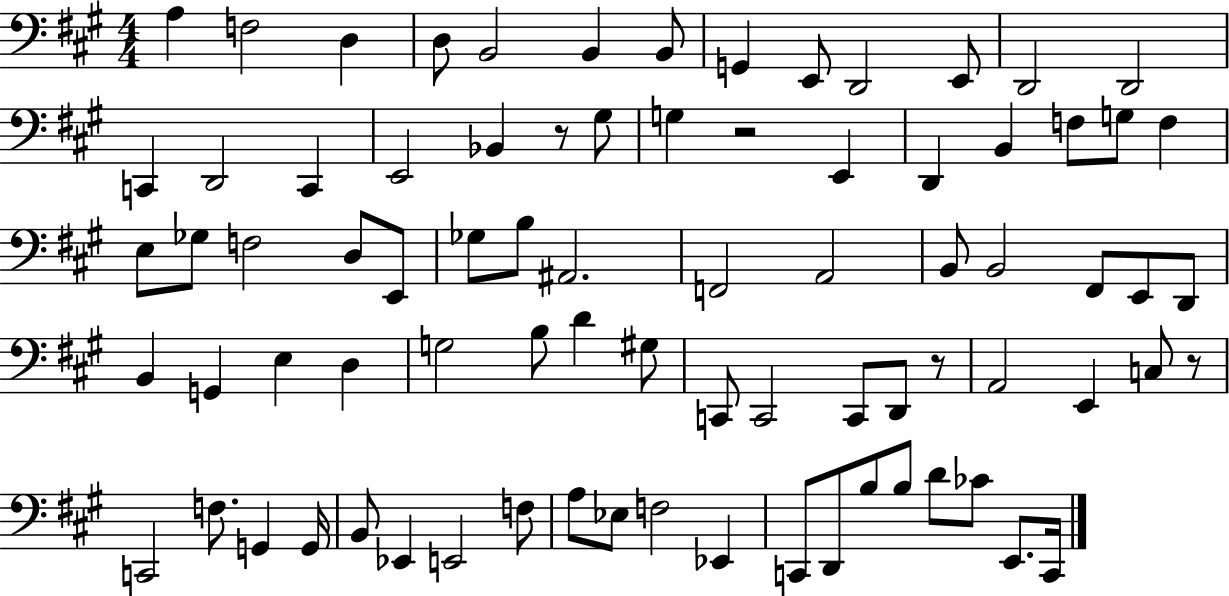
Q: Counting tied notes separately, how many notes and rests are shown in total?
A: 80